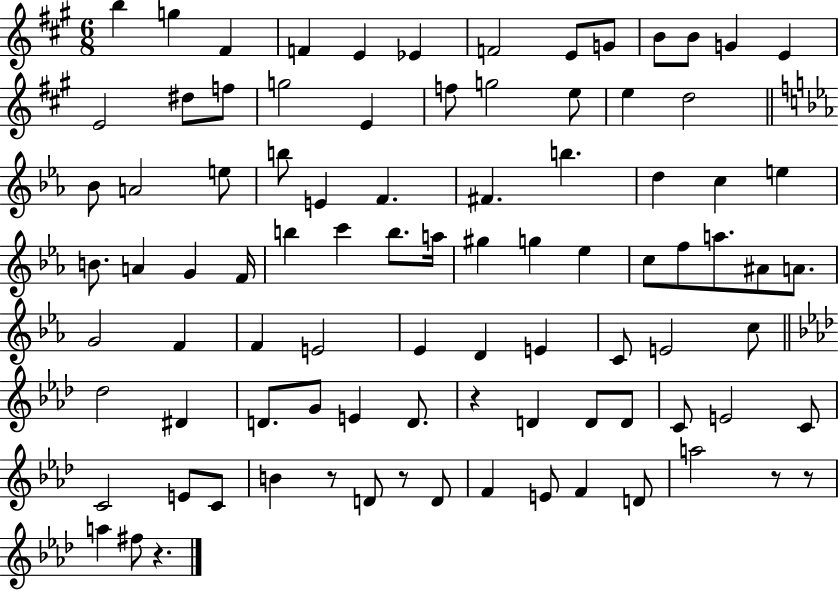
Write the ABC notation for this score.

X:1
T:
M:6/8
L:1/8
K:A
b2 =g2 F2 | =F2 E2 _E2 | =F4 E =G | B B =G2 E2 |
E4 ^d =f | =g4 E2 | =f =g4 e | e2 d4 ||
K:Eb
B =A4 =e | =b =E2 F3 | ^F3 =b3 | d2 c2 =e2 |
=B3/2 =A2 G2 F/2 | =b2 c'2 =b3/2 =a/2 | ^g2 =g2 e2 | c f =a3/2 ^A =A3/2 |
G4 F2 | F2 =E4 | E2 D2 =E2 | C =E4 c ||
K:Fm
d4 ^D2 | =D3/2 G =E2 =D3/2 | z2 =D2 =D =D | C =E4 C |
C4 =E C | =B2 z =D z =D | F2 =E F2 =D | =a4 z z |
=a2 ^f z3 |]